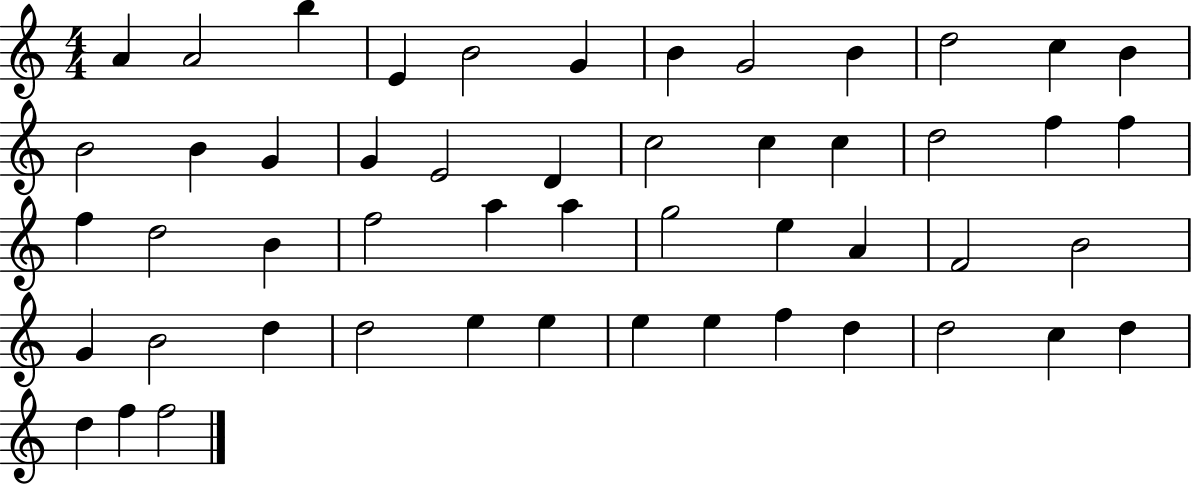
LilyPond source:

{
  \clef treble
  \numericTimeSignature
  \time 4/4
  \key c \major
  a'4 a'2 b''4 | e'4 b'2 g'4 | b'4 g'2 b'4 | d''2 c''4 b'4 | \break b'2 b'4 g'4 | g'4 e'2 d'4 | c''2 c''4 c''4 | d''2 f''4 f''4 | \break f''4 d''2 b'4 | f''2 a''4 a''4 | g''2 e''4 a'4 | f'2 b'2 | \break g'4 b'2 d''4 | d''2 e''4 e''4 | e''4 e''4 f''4 d''4 | d''2 c''4 d''4 | \break d''4 f''4 f''2 | \bar "|."
}